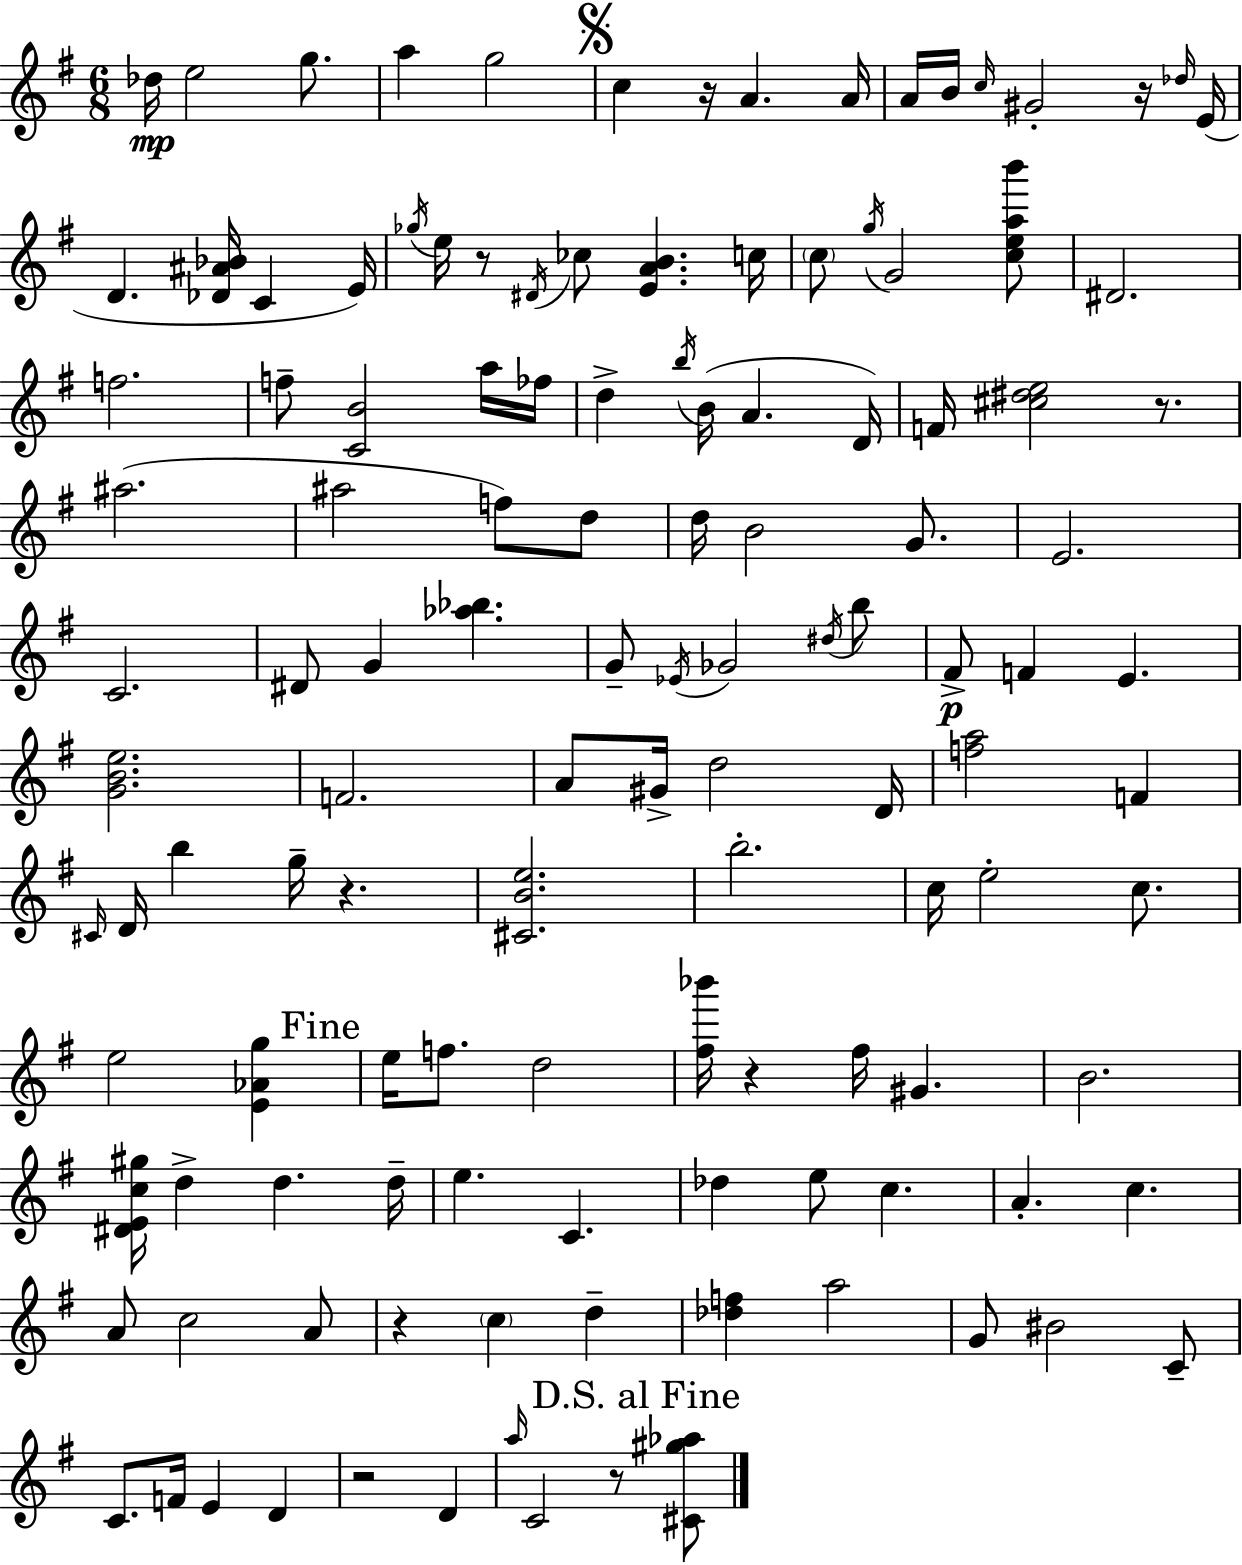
Db5/s E5/h G5/e. A5/q G5/h C5/q R/s A4/q. A4/s A4/s B4/s {C5/s} G#4/h R/s {Db5/s} E4/s D4/q. [Db4,A#4,Bb4]/s C4/q E4/s {Gb5/s} E5/s R/e {D#4/s} Cb5/e [E4,A4,B4]/q. C5/s C5/e {G5/s} G4/h [C5,E5,A5,B6]/e D#4/h. F5/h. F5/e [C4,B4]/h A5/s Fb5/s D5/q {B5/s} B4/s A4/q. D4/s F4/s [C#5,D#5,E5]/h R/e. A#5/h. A#5/h F5/e D5/e D5/s B4/h G4/e. E4/h. C4/h. D#4/e G4/q [Ab5,Bb5]/q. G4/e {Eb4/s} Gb4/h {D#5/s} B5/e F#4/e F4/q E4/q. [G4,B4,E5]/h. F4/h. A4/e G#4/s D5/h D4/s [F5,A5]/h F4/q {C#4/s} D4/s B5/q G5/s R/q. [C#4,B4,E5]/h. B5/h. C5/s E5/h C5/e. E5/h [E4,Ab4,G5]/q E5/s F5/e. D5/h [F#5,Bb6]/s R/q F#5/s G#4/q. B4/h. [D#4,E4,C5,G#5]/s D5/q D5/q. D5/s E5/q. C4/q. Db5/q E5/e C5/q. A4/q. C5/q. A4/e C5/h A4/e R/q C5/q D5/q [Db5,F5]/q A5/h G4/e B#4/h C4/e C4/e. F4/s E4/q D4/q R/h D4/q {A5/s} C4/h R/e [C#4,G#5,Ab5]/e